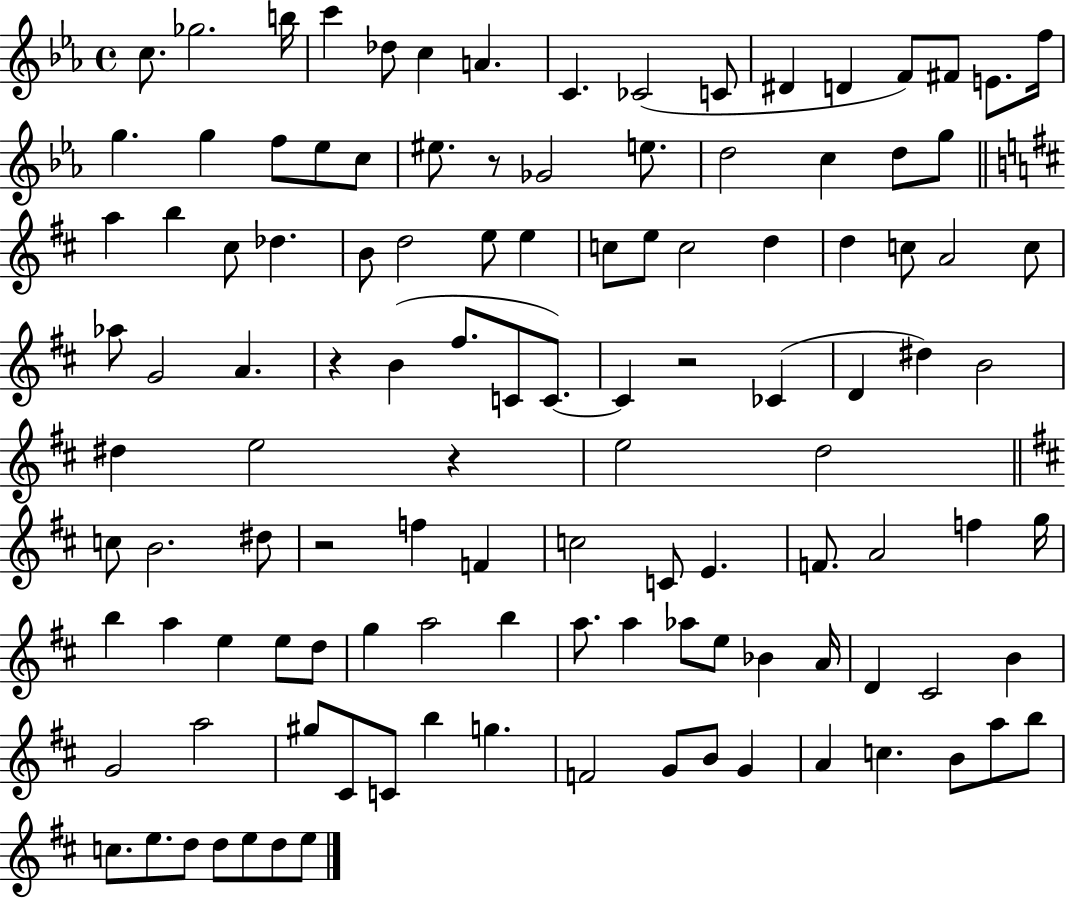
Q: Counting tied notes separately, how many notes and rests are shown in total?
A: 117